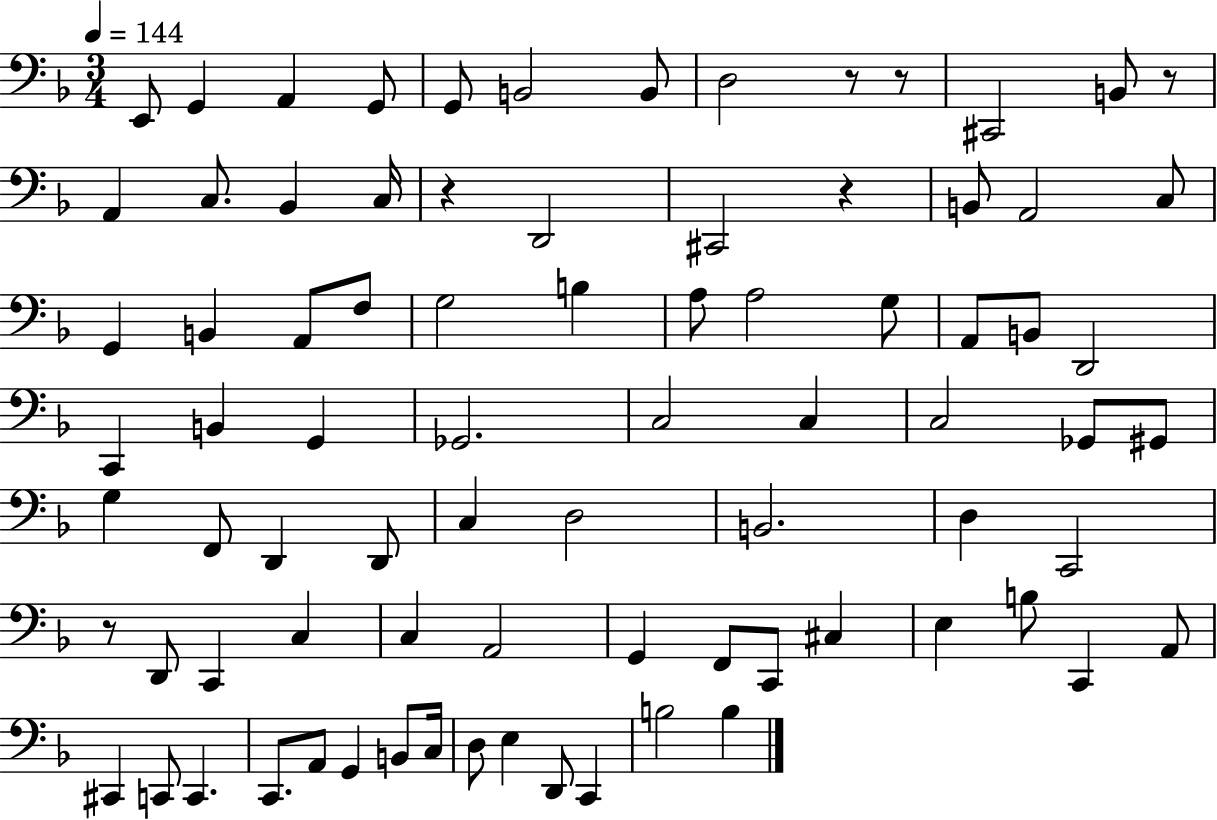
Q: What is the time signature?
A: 3/4